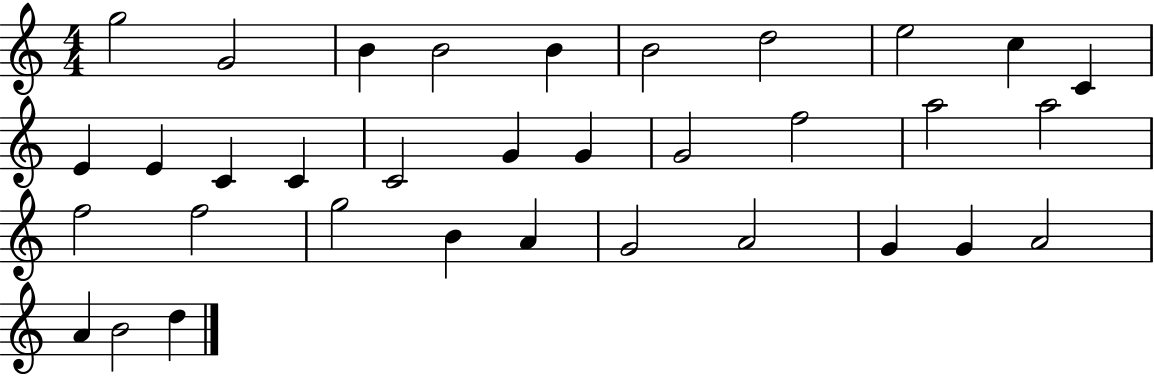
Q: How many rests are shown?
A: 0